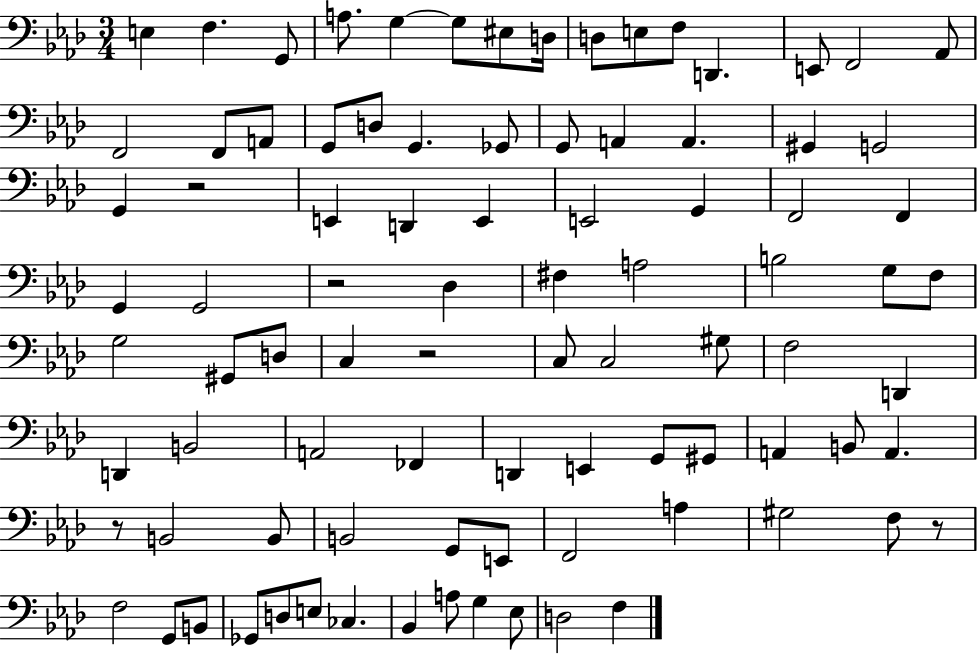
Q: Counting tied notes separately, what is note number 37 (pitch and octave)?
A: G2